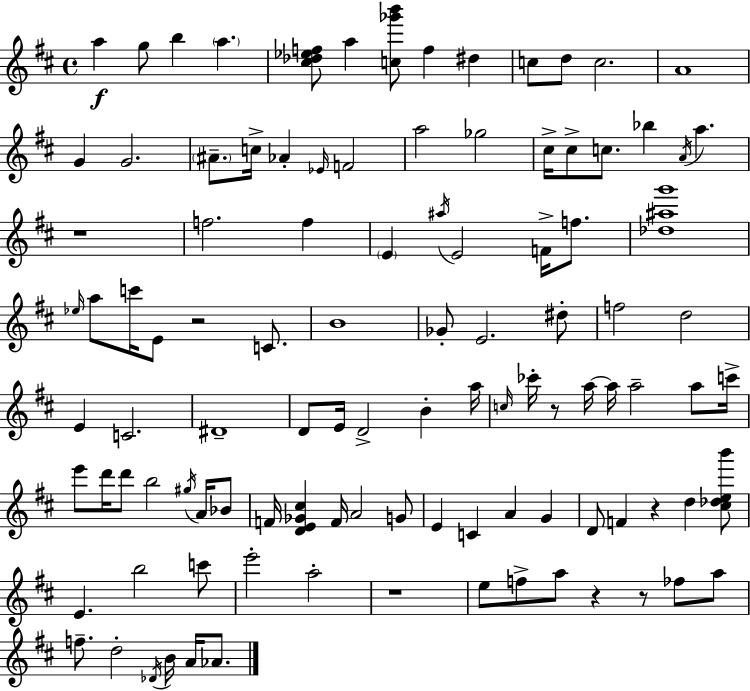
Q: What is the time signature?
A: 4/4